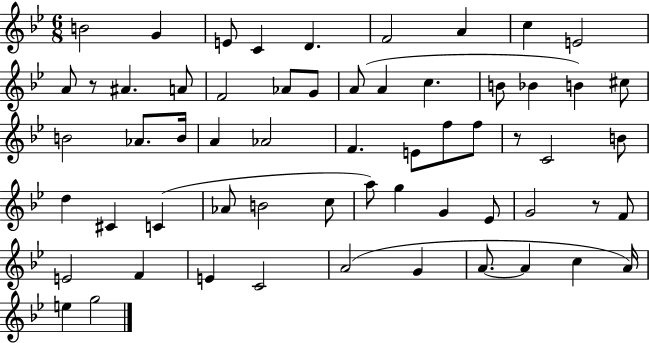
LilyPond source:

{
  \clef treble
  \numericTimeSignature
  \time 6/8
  \key bes \major
  b'2 g'4 | e'8 c'4 d'4. | f'2 a'4 | c''4 e'2 | \break a'8 r8 ais'4. a'8 | f'2 aes'8 g'8 | a'8( a'4 c''4. | b'8 bes'4 b'4) cis''8 | \break b'2 aes'8. b'16 | a'4 aes'2 | f'4. e'8 f''8 f''8 | r8 c'2 b'8 | \break d''4 cis'4 c'4( | aes'8 b'2 c''8 | a''8) g''4 g'4 ees'8 | g'2 r8 f'8 | \break e'2 f'4 | e'4 c'2 | a'2( g'4 | a'8.~ a'4 c''4 a'16) | \break e''4 g''2 | \bar "|."
}